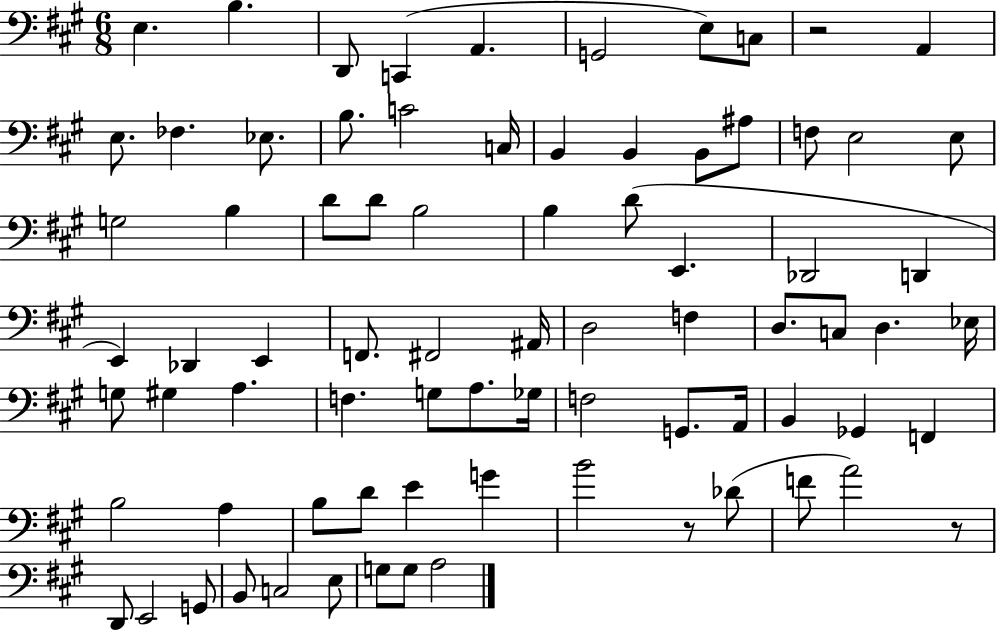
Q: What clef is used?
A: bass